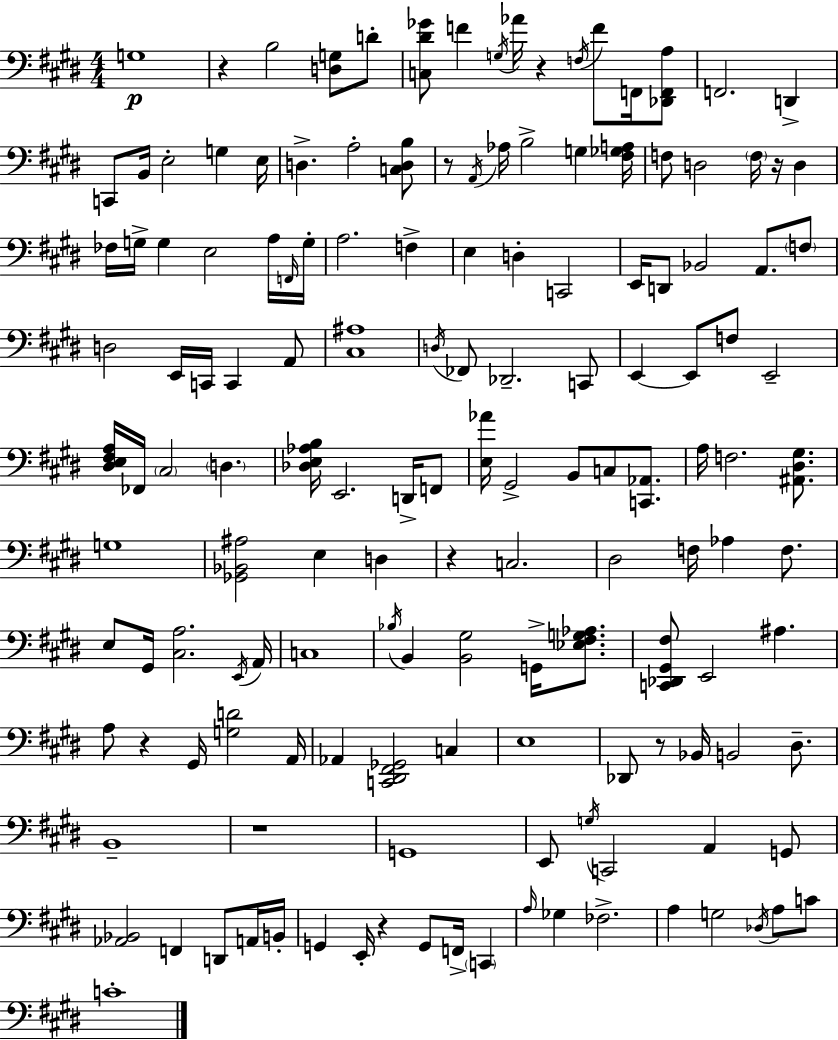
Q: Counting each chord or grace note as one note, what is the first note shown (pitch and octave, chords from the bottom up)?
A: G3